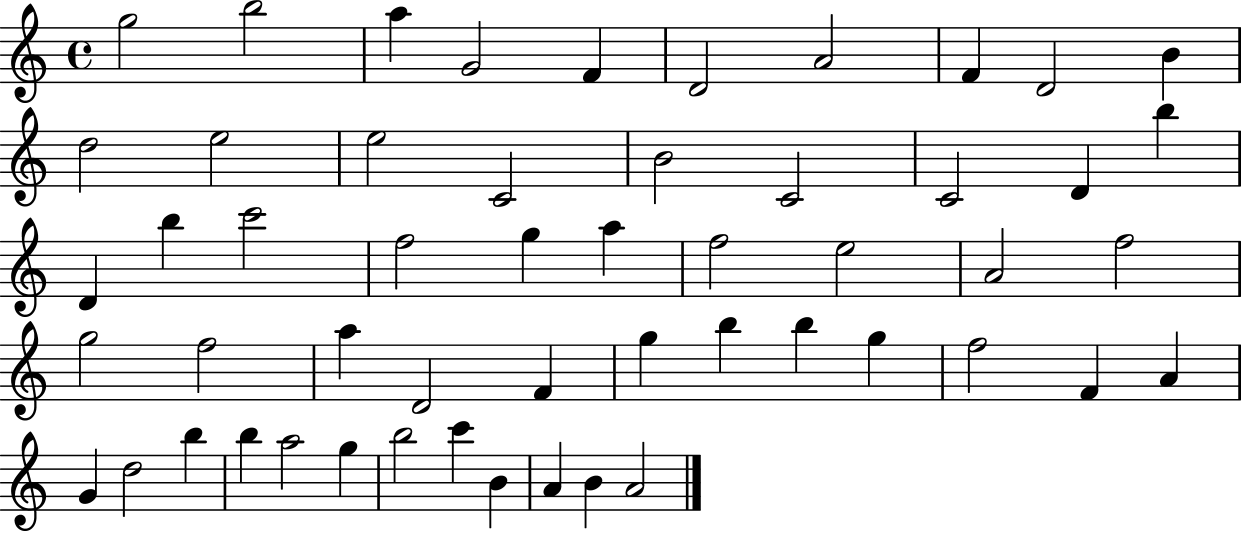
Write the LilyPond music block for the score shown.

{
  \clef treble
  \time 4/4
  \defaultTimeSignature
  \key c \major
  g''2 b''2 | a''4 g'2 f'4 | d'2 a'2 | f'4 d'2 b'4 | \break d''2 e''2 | e''2 c'2 | b'2 c'2 | c'2 d'4 b''4 | \break d'4 b''4 c'''2 | f''2 g''4 a''4 | f''2 e''2 | a'2 f''2 | \break g''2 f''2 | a''4 d'2 f'4 | g''4 b''4 b''4 g''4 | f''2 f'4 a'4 | \break g'4 d''2 b''4 | b''4 a''2 g''4 | b''2 c'''4 b'4 | a'4 b'4 a'2 | \break \bar "|."
}